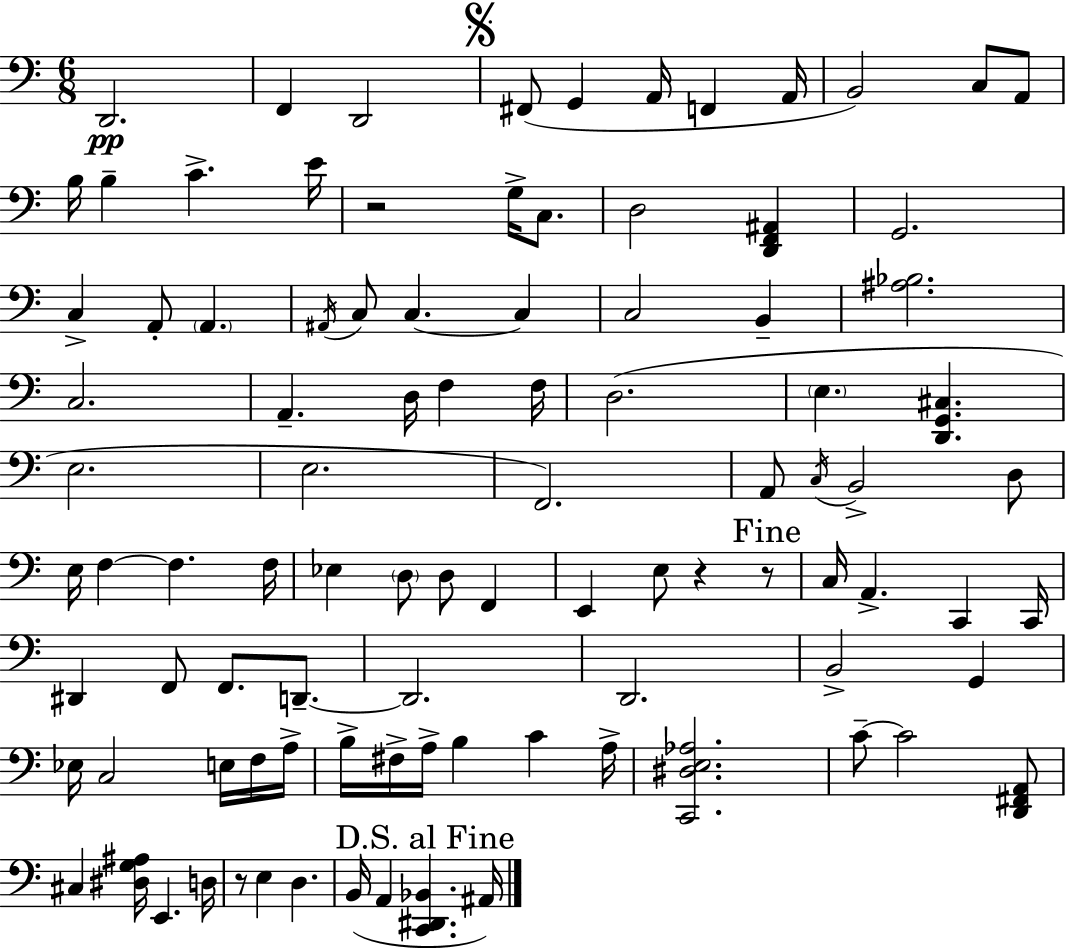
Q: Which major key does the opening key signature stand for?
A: C major